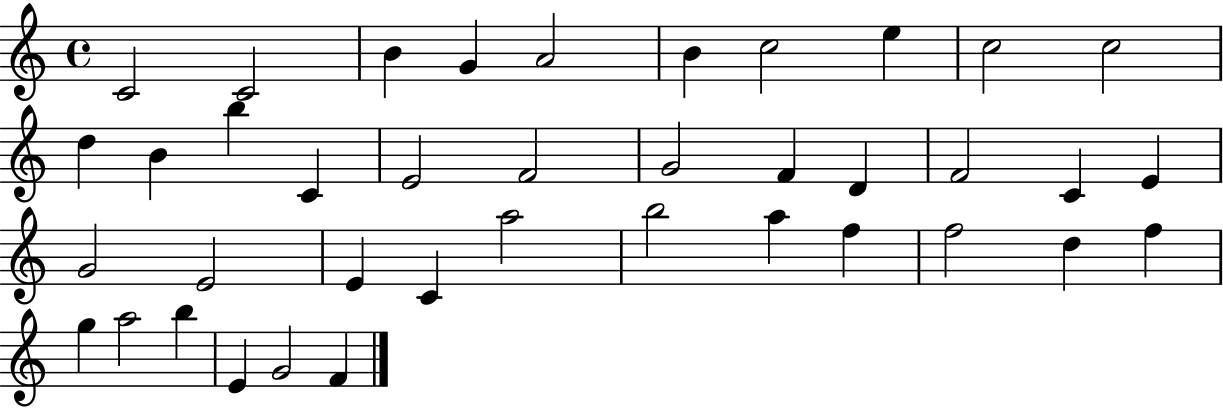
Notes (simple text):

C4/h C4/h B4/q G4/q A4/h B4/q C5/h E5/q C5/h C5/h D5/q B4/q B5/q C4/q E4/h F4/h G4/h F4/q D4/q F4/h C4/q E4/q G4/h E4/h E4/q C4/q A5/h B5/h A5/q F5/q F5/h D5/q F5/q G5/q A5/h B5/q E4/q G4/h F4/q